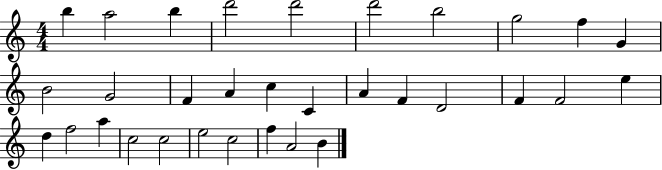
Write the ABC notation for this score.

X:1
T:
M:4/4
L:1/8
K:C
b2 a4 b2 | d'4 d'4 | d'4 b4 | g4 f2 G2 |
B4 G4 | F2 A2 c2 C2 | A2 F2 D4 | F2 F4 e2 |
d2 f4 a2 | c4 c4 | e4 c4 | f2 A4 B2 |]